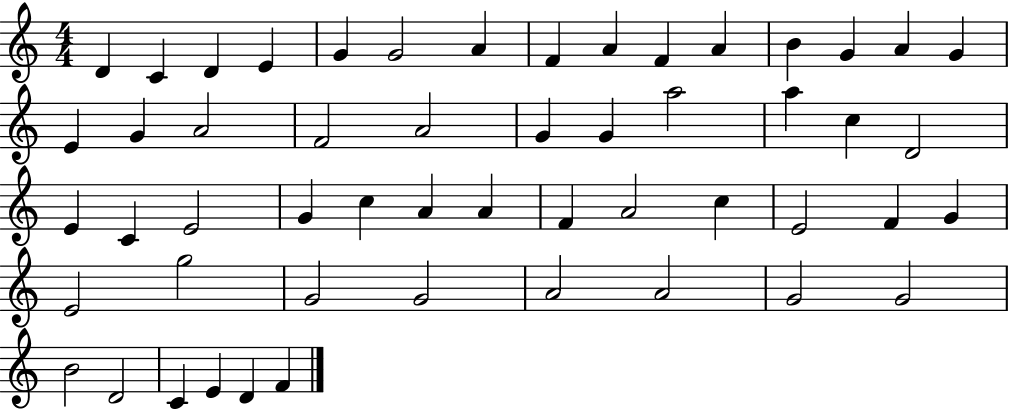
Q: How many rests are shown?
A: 0